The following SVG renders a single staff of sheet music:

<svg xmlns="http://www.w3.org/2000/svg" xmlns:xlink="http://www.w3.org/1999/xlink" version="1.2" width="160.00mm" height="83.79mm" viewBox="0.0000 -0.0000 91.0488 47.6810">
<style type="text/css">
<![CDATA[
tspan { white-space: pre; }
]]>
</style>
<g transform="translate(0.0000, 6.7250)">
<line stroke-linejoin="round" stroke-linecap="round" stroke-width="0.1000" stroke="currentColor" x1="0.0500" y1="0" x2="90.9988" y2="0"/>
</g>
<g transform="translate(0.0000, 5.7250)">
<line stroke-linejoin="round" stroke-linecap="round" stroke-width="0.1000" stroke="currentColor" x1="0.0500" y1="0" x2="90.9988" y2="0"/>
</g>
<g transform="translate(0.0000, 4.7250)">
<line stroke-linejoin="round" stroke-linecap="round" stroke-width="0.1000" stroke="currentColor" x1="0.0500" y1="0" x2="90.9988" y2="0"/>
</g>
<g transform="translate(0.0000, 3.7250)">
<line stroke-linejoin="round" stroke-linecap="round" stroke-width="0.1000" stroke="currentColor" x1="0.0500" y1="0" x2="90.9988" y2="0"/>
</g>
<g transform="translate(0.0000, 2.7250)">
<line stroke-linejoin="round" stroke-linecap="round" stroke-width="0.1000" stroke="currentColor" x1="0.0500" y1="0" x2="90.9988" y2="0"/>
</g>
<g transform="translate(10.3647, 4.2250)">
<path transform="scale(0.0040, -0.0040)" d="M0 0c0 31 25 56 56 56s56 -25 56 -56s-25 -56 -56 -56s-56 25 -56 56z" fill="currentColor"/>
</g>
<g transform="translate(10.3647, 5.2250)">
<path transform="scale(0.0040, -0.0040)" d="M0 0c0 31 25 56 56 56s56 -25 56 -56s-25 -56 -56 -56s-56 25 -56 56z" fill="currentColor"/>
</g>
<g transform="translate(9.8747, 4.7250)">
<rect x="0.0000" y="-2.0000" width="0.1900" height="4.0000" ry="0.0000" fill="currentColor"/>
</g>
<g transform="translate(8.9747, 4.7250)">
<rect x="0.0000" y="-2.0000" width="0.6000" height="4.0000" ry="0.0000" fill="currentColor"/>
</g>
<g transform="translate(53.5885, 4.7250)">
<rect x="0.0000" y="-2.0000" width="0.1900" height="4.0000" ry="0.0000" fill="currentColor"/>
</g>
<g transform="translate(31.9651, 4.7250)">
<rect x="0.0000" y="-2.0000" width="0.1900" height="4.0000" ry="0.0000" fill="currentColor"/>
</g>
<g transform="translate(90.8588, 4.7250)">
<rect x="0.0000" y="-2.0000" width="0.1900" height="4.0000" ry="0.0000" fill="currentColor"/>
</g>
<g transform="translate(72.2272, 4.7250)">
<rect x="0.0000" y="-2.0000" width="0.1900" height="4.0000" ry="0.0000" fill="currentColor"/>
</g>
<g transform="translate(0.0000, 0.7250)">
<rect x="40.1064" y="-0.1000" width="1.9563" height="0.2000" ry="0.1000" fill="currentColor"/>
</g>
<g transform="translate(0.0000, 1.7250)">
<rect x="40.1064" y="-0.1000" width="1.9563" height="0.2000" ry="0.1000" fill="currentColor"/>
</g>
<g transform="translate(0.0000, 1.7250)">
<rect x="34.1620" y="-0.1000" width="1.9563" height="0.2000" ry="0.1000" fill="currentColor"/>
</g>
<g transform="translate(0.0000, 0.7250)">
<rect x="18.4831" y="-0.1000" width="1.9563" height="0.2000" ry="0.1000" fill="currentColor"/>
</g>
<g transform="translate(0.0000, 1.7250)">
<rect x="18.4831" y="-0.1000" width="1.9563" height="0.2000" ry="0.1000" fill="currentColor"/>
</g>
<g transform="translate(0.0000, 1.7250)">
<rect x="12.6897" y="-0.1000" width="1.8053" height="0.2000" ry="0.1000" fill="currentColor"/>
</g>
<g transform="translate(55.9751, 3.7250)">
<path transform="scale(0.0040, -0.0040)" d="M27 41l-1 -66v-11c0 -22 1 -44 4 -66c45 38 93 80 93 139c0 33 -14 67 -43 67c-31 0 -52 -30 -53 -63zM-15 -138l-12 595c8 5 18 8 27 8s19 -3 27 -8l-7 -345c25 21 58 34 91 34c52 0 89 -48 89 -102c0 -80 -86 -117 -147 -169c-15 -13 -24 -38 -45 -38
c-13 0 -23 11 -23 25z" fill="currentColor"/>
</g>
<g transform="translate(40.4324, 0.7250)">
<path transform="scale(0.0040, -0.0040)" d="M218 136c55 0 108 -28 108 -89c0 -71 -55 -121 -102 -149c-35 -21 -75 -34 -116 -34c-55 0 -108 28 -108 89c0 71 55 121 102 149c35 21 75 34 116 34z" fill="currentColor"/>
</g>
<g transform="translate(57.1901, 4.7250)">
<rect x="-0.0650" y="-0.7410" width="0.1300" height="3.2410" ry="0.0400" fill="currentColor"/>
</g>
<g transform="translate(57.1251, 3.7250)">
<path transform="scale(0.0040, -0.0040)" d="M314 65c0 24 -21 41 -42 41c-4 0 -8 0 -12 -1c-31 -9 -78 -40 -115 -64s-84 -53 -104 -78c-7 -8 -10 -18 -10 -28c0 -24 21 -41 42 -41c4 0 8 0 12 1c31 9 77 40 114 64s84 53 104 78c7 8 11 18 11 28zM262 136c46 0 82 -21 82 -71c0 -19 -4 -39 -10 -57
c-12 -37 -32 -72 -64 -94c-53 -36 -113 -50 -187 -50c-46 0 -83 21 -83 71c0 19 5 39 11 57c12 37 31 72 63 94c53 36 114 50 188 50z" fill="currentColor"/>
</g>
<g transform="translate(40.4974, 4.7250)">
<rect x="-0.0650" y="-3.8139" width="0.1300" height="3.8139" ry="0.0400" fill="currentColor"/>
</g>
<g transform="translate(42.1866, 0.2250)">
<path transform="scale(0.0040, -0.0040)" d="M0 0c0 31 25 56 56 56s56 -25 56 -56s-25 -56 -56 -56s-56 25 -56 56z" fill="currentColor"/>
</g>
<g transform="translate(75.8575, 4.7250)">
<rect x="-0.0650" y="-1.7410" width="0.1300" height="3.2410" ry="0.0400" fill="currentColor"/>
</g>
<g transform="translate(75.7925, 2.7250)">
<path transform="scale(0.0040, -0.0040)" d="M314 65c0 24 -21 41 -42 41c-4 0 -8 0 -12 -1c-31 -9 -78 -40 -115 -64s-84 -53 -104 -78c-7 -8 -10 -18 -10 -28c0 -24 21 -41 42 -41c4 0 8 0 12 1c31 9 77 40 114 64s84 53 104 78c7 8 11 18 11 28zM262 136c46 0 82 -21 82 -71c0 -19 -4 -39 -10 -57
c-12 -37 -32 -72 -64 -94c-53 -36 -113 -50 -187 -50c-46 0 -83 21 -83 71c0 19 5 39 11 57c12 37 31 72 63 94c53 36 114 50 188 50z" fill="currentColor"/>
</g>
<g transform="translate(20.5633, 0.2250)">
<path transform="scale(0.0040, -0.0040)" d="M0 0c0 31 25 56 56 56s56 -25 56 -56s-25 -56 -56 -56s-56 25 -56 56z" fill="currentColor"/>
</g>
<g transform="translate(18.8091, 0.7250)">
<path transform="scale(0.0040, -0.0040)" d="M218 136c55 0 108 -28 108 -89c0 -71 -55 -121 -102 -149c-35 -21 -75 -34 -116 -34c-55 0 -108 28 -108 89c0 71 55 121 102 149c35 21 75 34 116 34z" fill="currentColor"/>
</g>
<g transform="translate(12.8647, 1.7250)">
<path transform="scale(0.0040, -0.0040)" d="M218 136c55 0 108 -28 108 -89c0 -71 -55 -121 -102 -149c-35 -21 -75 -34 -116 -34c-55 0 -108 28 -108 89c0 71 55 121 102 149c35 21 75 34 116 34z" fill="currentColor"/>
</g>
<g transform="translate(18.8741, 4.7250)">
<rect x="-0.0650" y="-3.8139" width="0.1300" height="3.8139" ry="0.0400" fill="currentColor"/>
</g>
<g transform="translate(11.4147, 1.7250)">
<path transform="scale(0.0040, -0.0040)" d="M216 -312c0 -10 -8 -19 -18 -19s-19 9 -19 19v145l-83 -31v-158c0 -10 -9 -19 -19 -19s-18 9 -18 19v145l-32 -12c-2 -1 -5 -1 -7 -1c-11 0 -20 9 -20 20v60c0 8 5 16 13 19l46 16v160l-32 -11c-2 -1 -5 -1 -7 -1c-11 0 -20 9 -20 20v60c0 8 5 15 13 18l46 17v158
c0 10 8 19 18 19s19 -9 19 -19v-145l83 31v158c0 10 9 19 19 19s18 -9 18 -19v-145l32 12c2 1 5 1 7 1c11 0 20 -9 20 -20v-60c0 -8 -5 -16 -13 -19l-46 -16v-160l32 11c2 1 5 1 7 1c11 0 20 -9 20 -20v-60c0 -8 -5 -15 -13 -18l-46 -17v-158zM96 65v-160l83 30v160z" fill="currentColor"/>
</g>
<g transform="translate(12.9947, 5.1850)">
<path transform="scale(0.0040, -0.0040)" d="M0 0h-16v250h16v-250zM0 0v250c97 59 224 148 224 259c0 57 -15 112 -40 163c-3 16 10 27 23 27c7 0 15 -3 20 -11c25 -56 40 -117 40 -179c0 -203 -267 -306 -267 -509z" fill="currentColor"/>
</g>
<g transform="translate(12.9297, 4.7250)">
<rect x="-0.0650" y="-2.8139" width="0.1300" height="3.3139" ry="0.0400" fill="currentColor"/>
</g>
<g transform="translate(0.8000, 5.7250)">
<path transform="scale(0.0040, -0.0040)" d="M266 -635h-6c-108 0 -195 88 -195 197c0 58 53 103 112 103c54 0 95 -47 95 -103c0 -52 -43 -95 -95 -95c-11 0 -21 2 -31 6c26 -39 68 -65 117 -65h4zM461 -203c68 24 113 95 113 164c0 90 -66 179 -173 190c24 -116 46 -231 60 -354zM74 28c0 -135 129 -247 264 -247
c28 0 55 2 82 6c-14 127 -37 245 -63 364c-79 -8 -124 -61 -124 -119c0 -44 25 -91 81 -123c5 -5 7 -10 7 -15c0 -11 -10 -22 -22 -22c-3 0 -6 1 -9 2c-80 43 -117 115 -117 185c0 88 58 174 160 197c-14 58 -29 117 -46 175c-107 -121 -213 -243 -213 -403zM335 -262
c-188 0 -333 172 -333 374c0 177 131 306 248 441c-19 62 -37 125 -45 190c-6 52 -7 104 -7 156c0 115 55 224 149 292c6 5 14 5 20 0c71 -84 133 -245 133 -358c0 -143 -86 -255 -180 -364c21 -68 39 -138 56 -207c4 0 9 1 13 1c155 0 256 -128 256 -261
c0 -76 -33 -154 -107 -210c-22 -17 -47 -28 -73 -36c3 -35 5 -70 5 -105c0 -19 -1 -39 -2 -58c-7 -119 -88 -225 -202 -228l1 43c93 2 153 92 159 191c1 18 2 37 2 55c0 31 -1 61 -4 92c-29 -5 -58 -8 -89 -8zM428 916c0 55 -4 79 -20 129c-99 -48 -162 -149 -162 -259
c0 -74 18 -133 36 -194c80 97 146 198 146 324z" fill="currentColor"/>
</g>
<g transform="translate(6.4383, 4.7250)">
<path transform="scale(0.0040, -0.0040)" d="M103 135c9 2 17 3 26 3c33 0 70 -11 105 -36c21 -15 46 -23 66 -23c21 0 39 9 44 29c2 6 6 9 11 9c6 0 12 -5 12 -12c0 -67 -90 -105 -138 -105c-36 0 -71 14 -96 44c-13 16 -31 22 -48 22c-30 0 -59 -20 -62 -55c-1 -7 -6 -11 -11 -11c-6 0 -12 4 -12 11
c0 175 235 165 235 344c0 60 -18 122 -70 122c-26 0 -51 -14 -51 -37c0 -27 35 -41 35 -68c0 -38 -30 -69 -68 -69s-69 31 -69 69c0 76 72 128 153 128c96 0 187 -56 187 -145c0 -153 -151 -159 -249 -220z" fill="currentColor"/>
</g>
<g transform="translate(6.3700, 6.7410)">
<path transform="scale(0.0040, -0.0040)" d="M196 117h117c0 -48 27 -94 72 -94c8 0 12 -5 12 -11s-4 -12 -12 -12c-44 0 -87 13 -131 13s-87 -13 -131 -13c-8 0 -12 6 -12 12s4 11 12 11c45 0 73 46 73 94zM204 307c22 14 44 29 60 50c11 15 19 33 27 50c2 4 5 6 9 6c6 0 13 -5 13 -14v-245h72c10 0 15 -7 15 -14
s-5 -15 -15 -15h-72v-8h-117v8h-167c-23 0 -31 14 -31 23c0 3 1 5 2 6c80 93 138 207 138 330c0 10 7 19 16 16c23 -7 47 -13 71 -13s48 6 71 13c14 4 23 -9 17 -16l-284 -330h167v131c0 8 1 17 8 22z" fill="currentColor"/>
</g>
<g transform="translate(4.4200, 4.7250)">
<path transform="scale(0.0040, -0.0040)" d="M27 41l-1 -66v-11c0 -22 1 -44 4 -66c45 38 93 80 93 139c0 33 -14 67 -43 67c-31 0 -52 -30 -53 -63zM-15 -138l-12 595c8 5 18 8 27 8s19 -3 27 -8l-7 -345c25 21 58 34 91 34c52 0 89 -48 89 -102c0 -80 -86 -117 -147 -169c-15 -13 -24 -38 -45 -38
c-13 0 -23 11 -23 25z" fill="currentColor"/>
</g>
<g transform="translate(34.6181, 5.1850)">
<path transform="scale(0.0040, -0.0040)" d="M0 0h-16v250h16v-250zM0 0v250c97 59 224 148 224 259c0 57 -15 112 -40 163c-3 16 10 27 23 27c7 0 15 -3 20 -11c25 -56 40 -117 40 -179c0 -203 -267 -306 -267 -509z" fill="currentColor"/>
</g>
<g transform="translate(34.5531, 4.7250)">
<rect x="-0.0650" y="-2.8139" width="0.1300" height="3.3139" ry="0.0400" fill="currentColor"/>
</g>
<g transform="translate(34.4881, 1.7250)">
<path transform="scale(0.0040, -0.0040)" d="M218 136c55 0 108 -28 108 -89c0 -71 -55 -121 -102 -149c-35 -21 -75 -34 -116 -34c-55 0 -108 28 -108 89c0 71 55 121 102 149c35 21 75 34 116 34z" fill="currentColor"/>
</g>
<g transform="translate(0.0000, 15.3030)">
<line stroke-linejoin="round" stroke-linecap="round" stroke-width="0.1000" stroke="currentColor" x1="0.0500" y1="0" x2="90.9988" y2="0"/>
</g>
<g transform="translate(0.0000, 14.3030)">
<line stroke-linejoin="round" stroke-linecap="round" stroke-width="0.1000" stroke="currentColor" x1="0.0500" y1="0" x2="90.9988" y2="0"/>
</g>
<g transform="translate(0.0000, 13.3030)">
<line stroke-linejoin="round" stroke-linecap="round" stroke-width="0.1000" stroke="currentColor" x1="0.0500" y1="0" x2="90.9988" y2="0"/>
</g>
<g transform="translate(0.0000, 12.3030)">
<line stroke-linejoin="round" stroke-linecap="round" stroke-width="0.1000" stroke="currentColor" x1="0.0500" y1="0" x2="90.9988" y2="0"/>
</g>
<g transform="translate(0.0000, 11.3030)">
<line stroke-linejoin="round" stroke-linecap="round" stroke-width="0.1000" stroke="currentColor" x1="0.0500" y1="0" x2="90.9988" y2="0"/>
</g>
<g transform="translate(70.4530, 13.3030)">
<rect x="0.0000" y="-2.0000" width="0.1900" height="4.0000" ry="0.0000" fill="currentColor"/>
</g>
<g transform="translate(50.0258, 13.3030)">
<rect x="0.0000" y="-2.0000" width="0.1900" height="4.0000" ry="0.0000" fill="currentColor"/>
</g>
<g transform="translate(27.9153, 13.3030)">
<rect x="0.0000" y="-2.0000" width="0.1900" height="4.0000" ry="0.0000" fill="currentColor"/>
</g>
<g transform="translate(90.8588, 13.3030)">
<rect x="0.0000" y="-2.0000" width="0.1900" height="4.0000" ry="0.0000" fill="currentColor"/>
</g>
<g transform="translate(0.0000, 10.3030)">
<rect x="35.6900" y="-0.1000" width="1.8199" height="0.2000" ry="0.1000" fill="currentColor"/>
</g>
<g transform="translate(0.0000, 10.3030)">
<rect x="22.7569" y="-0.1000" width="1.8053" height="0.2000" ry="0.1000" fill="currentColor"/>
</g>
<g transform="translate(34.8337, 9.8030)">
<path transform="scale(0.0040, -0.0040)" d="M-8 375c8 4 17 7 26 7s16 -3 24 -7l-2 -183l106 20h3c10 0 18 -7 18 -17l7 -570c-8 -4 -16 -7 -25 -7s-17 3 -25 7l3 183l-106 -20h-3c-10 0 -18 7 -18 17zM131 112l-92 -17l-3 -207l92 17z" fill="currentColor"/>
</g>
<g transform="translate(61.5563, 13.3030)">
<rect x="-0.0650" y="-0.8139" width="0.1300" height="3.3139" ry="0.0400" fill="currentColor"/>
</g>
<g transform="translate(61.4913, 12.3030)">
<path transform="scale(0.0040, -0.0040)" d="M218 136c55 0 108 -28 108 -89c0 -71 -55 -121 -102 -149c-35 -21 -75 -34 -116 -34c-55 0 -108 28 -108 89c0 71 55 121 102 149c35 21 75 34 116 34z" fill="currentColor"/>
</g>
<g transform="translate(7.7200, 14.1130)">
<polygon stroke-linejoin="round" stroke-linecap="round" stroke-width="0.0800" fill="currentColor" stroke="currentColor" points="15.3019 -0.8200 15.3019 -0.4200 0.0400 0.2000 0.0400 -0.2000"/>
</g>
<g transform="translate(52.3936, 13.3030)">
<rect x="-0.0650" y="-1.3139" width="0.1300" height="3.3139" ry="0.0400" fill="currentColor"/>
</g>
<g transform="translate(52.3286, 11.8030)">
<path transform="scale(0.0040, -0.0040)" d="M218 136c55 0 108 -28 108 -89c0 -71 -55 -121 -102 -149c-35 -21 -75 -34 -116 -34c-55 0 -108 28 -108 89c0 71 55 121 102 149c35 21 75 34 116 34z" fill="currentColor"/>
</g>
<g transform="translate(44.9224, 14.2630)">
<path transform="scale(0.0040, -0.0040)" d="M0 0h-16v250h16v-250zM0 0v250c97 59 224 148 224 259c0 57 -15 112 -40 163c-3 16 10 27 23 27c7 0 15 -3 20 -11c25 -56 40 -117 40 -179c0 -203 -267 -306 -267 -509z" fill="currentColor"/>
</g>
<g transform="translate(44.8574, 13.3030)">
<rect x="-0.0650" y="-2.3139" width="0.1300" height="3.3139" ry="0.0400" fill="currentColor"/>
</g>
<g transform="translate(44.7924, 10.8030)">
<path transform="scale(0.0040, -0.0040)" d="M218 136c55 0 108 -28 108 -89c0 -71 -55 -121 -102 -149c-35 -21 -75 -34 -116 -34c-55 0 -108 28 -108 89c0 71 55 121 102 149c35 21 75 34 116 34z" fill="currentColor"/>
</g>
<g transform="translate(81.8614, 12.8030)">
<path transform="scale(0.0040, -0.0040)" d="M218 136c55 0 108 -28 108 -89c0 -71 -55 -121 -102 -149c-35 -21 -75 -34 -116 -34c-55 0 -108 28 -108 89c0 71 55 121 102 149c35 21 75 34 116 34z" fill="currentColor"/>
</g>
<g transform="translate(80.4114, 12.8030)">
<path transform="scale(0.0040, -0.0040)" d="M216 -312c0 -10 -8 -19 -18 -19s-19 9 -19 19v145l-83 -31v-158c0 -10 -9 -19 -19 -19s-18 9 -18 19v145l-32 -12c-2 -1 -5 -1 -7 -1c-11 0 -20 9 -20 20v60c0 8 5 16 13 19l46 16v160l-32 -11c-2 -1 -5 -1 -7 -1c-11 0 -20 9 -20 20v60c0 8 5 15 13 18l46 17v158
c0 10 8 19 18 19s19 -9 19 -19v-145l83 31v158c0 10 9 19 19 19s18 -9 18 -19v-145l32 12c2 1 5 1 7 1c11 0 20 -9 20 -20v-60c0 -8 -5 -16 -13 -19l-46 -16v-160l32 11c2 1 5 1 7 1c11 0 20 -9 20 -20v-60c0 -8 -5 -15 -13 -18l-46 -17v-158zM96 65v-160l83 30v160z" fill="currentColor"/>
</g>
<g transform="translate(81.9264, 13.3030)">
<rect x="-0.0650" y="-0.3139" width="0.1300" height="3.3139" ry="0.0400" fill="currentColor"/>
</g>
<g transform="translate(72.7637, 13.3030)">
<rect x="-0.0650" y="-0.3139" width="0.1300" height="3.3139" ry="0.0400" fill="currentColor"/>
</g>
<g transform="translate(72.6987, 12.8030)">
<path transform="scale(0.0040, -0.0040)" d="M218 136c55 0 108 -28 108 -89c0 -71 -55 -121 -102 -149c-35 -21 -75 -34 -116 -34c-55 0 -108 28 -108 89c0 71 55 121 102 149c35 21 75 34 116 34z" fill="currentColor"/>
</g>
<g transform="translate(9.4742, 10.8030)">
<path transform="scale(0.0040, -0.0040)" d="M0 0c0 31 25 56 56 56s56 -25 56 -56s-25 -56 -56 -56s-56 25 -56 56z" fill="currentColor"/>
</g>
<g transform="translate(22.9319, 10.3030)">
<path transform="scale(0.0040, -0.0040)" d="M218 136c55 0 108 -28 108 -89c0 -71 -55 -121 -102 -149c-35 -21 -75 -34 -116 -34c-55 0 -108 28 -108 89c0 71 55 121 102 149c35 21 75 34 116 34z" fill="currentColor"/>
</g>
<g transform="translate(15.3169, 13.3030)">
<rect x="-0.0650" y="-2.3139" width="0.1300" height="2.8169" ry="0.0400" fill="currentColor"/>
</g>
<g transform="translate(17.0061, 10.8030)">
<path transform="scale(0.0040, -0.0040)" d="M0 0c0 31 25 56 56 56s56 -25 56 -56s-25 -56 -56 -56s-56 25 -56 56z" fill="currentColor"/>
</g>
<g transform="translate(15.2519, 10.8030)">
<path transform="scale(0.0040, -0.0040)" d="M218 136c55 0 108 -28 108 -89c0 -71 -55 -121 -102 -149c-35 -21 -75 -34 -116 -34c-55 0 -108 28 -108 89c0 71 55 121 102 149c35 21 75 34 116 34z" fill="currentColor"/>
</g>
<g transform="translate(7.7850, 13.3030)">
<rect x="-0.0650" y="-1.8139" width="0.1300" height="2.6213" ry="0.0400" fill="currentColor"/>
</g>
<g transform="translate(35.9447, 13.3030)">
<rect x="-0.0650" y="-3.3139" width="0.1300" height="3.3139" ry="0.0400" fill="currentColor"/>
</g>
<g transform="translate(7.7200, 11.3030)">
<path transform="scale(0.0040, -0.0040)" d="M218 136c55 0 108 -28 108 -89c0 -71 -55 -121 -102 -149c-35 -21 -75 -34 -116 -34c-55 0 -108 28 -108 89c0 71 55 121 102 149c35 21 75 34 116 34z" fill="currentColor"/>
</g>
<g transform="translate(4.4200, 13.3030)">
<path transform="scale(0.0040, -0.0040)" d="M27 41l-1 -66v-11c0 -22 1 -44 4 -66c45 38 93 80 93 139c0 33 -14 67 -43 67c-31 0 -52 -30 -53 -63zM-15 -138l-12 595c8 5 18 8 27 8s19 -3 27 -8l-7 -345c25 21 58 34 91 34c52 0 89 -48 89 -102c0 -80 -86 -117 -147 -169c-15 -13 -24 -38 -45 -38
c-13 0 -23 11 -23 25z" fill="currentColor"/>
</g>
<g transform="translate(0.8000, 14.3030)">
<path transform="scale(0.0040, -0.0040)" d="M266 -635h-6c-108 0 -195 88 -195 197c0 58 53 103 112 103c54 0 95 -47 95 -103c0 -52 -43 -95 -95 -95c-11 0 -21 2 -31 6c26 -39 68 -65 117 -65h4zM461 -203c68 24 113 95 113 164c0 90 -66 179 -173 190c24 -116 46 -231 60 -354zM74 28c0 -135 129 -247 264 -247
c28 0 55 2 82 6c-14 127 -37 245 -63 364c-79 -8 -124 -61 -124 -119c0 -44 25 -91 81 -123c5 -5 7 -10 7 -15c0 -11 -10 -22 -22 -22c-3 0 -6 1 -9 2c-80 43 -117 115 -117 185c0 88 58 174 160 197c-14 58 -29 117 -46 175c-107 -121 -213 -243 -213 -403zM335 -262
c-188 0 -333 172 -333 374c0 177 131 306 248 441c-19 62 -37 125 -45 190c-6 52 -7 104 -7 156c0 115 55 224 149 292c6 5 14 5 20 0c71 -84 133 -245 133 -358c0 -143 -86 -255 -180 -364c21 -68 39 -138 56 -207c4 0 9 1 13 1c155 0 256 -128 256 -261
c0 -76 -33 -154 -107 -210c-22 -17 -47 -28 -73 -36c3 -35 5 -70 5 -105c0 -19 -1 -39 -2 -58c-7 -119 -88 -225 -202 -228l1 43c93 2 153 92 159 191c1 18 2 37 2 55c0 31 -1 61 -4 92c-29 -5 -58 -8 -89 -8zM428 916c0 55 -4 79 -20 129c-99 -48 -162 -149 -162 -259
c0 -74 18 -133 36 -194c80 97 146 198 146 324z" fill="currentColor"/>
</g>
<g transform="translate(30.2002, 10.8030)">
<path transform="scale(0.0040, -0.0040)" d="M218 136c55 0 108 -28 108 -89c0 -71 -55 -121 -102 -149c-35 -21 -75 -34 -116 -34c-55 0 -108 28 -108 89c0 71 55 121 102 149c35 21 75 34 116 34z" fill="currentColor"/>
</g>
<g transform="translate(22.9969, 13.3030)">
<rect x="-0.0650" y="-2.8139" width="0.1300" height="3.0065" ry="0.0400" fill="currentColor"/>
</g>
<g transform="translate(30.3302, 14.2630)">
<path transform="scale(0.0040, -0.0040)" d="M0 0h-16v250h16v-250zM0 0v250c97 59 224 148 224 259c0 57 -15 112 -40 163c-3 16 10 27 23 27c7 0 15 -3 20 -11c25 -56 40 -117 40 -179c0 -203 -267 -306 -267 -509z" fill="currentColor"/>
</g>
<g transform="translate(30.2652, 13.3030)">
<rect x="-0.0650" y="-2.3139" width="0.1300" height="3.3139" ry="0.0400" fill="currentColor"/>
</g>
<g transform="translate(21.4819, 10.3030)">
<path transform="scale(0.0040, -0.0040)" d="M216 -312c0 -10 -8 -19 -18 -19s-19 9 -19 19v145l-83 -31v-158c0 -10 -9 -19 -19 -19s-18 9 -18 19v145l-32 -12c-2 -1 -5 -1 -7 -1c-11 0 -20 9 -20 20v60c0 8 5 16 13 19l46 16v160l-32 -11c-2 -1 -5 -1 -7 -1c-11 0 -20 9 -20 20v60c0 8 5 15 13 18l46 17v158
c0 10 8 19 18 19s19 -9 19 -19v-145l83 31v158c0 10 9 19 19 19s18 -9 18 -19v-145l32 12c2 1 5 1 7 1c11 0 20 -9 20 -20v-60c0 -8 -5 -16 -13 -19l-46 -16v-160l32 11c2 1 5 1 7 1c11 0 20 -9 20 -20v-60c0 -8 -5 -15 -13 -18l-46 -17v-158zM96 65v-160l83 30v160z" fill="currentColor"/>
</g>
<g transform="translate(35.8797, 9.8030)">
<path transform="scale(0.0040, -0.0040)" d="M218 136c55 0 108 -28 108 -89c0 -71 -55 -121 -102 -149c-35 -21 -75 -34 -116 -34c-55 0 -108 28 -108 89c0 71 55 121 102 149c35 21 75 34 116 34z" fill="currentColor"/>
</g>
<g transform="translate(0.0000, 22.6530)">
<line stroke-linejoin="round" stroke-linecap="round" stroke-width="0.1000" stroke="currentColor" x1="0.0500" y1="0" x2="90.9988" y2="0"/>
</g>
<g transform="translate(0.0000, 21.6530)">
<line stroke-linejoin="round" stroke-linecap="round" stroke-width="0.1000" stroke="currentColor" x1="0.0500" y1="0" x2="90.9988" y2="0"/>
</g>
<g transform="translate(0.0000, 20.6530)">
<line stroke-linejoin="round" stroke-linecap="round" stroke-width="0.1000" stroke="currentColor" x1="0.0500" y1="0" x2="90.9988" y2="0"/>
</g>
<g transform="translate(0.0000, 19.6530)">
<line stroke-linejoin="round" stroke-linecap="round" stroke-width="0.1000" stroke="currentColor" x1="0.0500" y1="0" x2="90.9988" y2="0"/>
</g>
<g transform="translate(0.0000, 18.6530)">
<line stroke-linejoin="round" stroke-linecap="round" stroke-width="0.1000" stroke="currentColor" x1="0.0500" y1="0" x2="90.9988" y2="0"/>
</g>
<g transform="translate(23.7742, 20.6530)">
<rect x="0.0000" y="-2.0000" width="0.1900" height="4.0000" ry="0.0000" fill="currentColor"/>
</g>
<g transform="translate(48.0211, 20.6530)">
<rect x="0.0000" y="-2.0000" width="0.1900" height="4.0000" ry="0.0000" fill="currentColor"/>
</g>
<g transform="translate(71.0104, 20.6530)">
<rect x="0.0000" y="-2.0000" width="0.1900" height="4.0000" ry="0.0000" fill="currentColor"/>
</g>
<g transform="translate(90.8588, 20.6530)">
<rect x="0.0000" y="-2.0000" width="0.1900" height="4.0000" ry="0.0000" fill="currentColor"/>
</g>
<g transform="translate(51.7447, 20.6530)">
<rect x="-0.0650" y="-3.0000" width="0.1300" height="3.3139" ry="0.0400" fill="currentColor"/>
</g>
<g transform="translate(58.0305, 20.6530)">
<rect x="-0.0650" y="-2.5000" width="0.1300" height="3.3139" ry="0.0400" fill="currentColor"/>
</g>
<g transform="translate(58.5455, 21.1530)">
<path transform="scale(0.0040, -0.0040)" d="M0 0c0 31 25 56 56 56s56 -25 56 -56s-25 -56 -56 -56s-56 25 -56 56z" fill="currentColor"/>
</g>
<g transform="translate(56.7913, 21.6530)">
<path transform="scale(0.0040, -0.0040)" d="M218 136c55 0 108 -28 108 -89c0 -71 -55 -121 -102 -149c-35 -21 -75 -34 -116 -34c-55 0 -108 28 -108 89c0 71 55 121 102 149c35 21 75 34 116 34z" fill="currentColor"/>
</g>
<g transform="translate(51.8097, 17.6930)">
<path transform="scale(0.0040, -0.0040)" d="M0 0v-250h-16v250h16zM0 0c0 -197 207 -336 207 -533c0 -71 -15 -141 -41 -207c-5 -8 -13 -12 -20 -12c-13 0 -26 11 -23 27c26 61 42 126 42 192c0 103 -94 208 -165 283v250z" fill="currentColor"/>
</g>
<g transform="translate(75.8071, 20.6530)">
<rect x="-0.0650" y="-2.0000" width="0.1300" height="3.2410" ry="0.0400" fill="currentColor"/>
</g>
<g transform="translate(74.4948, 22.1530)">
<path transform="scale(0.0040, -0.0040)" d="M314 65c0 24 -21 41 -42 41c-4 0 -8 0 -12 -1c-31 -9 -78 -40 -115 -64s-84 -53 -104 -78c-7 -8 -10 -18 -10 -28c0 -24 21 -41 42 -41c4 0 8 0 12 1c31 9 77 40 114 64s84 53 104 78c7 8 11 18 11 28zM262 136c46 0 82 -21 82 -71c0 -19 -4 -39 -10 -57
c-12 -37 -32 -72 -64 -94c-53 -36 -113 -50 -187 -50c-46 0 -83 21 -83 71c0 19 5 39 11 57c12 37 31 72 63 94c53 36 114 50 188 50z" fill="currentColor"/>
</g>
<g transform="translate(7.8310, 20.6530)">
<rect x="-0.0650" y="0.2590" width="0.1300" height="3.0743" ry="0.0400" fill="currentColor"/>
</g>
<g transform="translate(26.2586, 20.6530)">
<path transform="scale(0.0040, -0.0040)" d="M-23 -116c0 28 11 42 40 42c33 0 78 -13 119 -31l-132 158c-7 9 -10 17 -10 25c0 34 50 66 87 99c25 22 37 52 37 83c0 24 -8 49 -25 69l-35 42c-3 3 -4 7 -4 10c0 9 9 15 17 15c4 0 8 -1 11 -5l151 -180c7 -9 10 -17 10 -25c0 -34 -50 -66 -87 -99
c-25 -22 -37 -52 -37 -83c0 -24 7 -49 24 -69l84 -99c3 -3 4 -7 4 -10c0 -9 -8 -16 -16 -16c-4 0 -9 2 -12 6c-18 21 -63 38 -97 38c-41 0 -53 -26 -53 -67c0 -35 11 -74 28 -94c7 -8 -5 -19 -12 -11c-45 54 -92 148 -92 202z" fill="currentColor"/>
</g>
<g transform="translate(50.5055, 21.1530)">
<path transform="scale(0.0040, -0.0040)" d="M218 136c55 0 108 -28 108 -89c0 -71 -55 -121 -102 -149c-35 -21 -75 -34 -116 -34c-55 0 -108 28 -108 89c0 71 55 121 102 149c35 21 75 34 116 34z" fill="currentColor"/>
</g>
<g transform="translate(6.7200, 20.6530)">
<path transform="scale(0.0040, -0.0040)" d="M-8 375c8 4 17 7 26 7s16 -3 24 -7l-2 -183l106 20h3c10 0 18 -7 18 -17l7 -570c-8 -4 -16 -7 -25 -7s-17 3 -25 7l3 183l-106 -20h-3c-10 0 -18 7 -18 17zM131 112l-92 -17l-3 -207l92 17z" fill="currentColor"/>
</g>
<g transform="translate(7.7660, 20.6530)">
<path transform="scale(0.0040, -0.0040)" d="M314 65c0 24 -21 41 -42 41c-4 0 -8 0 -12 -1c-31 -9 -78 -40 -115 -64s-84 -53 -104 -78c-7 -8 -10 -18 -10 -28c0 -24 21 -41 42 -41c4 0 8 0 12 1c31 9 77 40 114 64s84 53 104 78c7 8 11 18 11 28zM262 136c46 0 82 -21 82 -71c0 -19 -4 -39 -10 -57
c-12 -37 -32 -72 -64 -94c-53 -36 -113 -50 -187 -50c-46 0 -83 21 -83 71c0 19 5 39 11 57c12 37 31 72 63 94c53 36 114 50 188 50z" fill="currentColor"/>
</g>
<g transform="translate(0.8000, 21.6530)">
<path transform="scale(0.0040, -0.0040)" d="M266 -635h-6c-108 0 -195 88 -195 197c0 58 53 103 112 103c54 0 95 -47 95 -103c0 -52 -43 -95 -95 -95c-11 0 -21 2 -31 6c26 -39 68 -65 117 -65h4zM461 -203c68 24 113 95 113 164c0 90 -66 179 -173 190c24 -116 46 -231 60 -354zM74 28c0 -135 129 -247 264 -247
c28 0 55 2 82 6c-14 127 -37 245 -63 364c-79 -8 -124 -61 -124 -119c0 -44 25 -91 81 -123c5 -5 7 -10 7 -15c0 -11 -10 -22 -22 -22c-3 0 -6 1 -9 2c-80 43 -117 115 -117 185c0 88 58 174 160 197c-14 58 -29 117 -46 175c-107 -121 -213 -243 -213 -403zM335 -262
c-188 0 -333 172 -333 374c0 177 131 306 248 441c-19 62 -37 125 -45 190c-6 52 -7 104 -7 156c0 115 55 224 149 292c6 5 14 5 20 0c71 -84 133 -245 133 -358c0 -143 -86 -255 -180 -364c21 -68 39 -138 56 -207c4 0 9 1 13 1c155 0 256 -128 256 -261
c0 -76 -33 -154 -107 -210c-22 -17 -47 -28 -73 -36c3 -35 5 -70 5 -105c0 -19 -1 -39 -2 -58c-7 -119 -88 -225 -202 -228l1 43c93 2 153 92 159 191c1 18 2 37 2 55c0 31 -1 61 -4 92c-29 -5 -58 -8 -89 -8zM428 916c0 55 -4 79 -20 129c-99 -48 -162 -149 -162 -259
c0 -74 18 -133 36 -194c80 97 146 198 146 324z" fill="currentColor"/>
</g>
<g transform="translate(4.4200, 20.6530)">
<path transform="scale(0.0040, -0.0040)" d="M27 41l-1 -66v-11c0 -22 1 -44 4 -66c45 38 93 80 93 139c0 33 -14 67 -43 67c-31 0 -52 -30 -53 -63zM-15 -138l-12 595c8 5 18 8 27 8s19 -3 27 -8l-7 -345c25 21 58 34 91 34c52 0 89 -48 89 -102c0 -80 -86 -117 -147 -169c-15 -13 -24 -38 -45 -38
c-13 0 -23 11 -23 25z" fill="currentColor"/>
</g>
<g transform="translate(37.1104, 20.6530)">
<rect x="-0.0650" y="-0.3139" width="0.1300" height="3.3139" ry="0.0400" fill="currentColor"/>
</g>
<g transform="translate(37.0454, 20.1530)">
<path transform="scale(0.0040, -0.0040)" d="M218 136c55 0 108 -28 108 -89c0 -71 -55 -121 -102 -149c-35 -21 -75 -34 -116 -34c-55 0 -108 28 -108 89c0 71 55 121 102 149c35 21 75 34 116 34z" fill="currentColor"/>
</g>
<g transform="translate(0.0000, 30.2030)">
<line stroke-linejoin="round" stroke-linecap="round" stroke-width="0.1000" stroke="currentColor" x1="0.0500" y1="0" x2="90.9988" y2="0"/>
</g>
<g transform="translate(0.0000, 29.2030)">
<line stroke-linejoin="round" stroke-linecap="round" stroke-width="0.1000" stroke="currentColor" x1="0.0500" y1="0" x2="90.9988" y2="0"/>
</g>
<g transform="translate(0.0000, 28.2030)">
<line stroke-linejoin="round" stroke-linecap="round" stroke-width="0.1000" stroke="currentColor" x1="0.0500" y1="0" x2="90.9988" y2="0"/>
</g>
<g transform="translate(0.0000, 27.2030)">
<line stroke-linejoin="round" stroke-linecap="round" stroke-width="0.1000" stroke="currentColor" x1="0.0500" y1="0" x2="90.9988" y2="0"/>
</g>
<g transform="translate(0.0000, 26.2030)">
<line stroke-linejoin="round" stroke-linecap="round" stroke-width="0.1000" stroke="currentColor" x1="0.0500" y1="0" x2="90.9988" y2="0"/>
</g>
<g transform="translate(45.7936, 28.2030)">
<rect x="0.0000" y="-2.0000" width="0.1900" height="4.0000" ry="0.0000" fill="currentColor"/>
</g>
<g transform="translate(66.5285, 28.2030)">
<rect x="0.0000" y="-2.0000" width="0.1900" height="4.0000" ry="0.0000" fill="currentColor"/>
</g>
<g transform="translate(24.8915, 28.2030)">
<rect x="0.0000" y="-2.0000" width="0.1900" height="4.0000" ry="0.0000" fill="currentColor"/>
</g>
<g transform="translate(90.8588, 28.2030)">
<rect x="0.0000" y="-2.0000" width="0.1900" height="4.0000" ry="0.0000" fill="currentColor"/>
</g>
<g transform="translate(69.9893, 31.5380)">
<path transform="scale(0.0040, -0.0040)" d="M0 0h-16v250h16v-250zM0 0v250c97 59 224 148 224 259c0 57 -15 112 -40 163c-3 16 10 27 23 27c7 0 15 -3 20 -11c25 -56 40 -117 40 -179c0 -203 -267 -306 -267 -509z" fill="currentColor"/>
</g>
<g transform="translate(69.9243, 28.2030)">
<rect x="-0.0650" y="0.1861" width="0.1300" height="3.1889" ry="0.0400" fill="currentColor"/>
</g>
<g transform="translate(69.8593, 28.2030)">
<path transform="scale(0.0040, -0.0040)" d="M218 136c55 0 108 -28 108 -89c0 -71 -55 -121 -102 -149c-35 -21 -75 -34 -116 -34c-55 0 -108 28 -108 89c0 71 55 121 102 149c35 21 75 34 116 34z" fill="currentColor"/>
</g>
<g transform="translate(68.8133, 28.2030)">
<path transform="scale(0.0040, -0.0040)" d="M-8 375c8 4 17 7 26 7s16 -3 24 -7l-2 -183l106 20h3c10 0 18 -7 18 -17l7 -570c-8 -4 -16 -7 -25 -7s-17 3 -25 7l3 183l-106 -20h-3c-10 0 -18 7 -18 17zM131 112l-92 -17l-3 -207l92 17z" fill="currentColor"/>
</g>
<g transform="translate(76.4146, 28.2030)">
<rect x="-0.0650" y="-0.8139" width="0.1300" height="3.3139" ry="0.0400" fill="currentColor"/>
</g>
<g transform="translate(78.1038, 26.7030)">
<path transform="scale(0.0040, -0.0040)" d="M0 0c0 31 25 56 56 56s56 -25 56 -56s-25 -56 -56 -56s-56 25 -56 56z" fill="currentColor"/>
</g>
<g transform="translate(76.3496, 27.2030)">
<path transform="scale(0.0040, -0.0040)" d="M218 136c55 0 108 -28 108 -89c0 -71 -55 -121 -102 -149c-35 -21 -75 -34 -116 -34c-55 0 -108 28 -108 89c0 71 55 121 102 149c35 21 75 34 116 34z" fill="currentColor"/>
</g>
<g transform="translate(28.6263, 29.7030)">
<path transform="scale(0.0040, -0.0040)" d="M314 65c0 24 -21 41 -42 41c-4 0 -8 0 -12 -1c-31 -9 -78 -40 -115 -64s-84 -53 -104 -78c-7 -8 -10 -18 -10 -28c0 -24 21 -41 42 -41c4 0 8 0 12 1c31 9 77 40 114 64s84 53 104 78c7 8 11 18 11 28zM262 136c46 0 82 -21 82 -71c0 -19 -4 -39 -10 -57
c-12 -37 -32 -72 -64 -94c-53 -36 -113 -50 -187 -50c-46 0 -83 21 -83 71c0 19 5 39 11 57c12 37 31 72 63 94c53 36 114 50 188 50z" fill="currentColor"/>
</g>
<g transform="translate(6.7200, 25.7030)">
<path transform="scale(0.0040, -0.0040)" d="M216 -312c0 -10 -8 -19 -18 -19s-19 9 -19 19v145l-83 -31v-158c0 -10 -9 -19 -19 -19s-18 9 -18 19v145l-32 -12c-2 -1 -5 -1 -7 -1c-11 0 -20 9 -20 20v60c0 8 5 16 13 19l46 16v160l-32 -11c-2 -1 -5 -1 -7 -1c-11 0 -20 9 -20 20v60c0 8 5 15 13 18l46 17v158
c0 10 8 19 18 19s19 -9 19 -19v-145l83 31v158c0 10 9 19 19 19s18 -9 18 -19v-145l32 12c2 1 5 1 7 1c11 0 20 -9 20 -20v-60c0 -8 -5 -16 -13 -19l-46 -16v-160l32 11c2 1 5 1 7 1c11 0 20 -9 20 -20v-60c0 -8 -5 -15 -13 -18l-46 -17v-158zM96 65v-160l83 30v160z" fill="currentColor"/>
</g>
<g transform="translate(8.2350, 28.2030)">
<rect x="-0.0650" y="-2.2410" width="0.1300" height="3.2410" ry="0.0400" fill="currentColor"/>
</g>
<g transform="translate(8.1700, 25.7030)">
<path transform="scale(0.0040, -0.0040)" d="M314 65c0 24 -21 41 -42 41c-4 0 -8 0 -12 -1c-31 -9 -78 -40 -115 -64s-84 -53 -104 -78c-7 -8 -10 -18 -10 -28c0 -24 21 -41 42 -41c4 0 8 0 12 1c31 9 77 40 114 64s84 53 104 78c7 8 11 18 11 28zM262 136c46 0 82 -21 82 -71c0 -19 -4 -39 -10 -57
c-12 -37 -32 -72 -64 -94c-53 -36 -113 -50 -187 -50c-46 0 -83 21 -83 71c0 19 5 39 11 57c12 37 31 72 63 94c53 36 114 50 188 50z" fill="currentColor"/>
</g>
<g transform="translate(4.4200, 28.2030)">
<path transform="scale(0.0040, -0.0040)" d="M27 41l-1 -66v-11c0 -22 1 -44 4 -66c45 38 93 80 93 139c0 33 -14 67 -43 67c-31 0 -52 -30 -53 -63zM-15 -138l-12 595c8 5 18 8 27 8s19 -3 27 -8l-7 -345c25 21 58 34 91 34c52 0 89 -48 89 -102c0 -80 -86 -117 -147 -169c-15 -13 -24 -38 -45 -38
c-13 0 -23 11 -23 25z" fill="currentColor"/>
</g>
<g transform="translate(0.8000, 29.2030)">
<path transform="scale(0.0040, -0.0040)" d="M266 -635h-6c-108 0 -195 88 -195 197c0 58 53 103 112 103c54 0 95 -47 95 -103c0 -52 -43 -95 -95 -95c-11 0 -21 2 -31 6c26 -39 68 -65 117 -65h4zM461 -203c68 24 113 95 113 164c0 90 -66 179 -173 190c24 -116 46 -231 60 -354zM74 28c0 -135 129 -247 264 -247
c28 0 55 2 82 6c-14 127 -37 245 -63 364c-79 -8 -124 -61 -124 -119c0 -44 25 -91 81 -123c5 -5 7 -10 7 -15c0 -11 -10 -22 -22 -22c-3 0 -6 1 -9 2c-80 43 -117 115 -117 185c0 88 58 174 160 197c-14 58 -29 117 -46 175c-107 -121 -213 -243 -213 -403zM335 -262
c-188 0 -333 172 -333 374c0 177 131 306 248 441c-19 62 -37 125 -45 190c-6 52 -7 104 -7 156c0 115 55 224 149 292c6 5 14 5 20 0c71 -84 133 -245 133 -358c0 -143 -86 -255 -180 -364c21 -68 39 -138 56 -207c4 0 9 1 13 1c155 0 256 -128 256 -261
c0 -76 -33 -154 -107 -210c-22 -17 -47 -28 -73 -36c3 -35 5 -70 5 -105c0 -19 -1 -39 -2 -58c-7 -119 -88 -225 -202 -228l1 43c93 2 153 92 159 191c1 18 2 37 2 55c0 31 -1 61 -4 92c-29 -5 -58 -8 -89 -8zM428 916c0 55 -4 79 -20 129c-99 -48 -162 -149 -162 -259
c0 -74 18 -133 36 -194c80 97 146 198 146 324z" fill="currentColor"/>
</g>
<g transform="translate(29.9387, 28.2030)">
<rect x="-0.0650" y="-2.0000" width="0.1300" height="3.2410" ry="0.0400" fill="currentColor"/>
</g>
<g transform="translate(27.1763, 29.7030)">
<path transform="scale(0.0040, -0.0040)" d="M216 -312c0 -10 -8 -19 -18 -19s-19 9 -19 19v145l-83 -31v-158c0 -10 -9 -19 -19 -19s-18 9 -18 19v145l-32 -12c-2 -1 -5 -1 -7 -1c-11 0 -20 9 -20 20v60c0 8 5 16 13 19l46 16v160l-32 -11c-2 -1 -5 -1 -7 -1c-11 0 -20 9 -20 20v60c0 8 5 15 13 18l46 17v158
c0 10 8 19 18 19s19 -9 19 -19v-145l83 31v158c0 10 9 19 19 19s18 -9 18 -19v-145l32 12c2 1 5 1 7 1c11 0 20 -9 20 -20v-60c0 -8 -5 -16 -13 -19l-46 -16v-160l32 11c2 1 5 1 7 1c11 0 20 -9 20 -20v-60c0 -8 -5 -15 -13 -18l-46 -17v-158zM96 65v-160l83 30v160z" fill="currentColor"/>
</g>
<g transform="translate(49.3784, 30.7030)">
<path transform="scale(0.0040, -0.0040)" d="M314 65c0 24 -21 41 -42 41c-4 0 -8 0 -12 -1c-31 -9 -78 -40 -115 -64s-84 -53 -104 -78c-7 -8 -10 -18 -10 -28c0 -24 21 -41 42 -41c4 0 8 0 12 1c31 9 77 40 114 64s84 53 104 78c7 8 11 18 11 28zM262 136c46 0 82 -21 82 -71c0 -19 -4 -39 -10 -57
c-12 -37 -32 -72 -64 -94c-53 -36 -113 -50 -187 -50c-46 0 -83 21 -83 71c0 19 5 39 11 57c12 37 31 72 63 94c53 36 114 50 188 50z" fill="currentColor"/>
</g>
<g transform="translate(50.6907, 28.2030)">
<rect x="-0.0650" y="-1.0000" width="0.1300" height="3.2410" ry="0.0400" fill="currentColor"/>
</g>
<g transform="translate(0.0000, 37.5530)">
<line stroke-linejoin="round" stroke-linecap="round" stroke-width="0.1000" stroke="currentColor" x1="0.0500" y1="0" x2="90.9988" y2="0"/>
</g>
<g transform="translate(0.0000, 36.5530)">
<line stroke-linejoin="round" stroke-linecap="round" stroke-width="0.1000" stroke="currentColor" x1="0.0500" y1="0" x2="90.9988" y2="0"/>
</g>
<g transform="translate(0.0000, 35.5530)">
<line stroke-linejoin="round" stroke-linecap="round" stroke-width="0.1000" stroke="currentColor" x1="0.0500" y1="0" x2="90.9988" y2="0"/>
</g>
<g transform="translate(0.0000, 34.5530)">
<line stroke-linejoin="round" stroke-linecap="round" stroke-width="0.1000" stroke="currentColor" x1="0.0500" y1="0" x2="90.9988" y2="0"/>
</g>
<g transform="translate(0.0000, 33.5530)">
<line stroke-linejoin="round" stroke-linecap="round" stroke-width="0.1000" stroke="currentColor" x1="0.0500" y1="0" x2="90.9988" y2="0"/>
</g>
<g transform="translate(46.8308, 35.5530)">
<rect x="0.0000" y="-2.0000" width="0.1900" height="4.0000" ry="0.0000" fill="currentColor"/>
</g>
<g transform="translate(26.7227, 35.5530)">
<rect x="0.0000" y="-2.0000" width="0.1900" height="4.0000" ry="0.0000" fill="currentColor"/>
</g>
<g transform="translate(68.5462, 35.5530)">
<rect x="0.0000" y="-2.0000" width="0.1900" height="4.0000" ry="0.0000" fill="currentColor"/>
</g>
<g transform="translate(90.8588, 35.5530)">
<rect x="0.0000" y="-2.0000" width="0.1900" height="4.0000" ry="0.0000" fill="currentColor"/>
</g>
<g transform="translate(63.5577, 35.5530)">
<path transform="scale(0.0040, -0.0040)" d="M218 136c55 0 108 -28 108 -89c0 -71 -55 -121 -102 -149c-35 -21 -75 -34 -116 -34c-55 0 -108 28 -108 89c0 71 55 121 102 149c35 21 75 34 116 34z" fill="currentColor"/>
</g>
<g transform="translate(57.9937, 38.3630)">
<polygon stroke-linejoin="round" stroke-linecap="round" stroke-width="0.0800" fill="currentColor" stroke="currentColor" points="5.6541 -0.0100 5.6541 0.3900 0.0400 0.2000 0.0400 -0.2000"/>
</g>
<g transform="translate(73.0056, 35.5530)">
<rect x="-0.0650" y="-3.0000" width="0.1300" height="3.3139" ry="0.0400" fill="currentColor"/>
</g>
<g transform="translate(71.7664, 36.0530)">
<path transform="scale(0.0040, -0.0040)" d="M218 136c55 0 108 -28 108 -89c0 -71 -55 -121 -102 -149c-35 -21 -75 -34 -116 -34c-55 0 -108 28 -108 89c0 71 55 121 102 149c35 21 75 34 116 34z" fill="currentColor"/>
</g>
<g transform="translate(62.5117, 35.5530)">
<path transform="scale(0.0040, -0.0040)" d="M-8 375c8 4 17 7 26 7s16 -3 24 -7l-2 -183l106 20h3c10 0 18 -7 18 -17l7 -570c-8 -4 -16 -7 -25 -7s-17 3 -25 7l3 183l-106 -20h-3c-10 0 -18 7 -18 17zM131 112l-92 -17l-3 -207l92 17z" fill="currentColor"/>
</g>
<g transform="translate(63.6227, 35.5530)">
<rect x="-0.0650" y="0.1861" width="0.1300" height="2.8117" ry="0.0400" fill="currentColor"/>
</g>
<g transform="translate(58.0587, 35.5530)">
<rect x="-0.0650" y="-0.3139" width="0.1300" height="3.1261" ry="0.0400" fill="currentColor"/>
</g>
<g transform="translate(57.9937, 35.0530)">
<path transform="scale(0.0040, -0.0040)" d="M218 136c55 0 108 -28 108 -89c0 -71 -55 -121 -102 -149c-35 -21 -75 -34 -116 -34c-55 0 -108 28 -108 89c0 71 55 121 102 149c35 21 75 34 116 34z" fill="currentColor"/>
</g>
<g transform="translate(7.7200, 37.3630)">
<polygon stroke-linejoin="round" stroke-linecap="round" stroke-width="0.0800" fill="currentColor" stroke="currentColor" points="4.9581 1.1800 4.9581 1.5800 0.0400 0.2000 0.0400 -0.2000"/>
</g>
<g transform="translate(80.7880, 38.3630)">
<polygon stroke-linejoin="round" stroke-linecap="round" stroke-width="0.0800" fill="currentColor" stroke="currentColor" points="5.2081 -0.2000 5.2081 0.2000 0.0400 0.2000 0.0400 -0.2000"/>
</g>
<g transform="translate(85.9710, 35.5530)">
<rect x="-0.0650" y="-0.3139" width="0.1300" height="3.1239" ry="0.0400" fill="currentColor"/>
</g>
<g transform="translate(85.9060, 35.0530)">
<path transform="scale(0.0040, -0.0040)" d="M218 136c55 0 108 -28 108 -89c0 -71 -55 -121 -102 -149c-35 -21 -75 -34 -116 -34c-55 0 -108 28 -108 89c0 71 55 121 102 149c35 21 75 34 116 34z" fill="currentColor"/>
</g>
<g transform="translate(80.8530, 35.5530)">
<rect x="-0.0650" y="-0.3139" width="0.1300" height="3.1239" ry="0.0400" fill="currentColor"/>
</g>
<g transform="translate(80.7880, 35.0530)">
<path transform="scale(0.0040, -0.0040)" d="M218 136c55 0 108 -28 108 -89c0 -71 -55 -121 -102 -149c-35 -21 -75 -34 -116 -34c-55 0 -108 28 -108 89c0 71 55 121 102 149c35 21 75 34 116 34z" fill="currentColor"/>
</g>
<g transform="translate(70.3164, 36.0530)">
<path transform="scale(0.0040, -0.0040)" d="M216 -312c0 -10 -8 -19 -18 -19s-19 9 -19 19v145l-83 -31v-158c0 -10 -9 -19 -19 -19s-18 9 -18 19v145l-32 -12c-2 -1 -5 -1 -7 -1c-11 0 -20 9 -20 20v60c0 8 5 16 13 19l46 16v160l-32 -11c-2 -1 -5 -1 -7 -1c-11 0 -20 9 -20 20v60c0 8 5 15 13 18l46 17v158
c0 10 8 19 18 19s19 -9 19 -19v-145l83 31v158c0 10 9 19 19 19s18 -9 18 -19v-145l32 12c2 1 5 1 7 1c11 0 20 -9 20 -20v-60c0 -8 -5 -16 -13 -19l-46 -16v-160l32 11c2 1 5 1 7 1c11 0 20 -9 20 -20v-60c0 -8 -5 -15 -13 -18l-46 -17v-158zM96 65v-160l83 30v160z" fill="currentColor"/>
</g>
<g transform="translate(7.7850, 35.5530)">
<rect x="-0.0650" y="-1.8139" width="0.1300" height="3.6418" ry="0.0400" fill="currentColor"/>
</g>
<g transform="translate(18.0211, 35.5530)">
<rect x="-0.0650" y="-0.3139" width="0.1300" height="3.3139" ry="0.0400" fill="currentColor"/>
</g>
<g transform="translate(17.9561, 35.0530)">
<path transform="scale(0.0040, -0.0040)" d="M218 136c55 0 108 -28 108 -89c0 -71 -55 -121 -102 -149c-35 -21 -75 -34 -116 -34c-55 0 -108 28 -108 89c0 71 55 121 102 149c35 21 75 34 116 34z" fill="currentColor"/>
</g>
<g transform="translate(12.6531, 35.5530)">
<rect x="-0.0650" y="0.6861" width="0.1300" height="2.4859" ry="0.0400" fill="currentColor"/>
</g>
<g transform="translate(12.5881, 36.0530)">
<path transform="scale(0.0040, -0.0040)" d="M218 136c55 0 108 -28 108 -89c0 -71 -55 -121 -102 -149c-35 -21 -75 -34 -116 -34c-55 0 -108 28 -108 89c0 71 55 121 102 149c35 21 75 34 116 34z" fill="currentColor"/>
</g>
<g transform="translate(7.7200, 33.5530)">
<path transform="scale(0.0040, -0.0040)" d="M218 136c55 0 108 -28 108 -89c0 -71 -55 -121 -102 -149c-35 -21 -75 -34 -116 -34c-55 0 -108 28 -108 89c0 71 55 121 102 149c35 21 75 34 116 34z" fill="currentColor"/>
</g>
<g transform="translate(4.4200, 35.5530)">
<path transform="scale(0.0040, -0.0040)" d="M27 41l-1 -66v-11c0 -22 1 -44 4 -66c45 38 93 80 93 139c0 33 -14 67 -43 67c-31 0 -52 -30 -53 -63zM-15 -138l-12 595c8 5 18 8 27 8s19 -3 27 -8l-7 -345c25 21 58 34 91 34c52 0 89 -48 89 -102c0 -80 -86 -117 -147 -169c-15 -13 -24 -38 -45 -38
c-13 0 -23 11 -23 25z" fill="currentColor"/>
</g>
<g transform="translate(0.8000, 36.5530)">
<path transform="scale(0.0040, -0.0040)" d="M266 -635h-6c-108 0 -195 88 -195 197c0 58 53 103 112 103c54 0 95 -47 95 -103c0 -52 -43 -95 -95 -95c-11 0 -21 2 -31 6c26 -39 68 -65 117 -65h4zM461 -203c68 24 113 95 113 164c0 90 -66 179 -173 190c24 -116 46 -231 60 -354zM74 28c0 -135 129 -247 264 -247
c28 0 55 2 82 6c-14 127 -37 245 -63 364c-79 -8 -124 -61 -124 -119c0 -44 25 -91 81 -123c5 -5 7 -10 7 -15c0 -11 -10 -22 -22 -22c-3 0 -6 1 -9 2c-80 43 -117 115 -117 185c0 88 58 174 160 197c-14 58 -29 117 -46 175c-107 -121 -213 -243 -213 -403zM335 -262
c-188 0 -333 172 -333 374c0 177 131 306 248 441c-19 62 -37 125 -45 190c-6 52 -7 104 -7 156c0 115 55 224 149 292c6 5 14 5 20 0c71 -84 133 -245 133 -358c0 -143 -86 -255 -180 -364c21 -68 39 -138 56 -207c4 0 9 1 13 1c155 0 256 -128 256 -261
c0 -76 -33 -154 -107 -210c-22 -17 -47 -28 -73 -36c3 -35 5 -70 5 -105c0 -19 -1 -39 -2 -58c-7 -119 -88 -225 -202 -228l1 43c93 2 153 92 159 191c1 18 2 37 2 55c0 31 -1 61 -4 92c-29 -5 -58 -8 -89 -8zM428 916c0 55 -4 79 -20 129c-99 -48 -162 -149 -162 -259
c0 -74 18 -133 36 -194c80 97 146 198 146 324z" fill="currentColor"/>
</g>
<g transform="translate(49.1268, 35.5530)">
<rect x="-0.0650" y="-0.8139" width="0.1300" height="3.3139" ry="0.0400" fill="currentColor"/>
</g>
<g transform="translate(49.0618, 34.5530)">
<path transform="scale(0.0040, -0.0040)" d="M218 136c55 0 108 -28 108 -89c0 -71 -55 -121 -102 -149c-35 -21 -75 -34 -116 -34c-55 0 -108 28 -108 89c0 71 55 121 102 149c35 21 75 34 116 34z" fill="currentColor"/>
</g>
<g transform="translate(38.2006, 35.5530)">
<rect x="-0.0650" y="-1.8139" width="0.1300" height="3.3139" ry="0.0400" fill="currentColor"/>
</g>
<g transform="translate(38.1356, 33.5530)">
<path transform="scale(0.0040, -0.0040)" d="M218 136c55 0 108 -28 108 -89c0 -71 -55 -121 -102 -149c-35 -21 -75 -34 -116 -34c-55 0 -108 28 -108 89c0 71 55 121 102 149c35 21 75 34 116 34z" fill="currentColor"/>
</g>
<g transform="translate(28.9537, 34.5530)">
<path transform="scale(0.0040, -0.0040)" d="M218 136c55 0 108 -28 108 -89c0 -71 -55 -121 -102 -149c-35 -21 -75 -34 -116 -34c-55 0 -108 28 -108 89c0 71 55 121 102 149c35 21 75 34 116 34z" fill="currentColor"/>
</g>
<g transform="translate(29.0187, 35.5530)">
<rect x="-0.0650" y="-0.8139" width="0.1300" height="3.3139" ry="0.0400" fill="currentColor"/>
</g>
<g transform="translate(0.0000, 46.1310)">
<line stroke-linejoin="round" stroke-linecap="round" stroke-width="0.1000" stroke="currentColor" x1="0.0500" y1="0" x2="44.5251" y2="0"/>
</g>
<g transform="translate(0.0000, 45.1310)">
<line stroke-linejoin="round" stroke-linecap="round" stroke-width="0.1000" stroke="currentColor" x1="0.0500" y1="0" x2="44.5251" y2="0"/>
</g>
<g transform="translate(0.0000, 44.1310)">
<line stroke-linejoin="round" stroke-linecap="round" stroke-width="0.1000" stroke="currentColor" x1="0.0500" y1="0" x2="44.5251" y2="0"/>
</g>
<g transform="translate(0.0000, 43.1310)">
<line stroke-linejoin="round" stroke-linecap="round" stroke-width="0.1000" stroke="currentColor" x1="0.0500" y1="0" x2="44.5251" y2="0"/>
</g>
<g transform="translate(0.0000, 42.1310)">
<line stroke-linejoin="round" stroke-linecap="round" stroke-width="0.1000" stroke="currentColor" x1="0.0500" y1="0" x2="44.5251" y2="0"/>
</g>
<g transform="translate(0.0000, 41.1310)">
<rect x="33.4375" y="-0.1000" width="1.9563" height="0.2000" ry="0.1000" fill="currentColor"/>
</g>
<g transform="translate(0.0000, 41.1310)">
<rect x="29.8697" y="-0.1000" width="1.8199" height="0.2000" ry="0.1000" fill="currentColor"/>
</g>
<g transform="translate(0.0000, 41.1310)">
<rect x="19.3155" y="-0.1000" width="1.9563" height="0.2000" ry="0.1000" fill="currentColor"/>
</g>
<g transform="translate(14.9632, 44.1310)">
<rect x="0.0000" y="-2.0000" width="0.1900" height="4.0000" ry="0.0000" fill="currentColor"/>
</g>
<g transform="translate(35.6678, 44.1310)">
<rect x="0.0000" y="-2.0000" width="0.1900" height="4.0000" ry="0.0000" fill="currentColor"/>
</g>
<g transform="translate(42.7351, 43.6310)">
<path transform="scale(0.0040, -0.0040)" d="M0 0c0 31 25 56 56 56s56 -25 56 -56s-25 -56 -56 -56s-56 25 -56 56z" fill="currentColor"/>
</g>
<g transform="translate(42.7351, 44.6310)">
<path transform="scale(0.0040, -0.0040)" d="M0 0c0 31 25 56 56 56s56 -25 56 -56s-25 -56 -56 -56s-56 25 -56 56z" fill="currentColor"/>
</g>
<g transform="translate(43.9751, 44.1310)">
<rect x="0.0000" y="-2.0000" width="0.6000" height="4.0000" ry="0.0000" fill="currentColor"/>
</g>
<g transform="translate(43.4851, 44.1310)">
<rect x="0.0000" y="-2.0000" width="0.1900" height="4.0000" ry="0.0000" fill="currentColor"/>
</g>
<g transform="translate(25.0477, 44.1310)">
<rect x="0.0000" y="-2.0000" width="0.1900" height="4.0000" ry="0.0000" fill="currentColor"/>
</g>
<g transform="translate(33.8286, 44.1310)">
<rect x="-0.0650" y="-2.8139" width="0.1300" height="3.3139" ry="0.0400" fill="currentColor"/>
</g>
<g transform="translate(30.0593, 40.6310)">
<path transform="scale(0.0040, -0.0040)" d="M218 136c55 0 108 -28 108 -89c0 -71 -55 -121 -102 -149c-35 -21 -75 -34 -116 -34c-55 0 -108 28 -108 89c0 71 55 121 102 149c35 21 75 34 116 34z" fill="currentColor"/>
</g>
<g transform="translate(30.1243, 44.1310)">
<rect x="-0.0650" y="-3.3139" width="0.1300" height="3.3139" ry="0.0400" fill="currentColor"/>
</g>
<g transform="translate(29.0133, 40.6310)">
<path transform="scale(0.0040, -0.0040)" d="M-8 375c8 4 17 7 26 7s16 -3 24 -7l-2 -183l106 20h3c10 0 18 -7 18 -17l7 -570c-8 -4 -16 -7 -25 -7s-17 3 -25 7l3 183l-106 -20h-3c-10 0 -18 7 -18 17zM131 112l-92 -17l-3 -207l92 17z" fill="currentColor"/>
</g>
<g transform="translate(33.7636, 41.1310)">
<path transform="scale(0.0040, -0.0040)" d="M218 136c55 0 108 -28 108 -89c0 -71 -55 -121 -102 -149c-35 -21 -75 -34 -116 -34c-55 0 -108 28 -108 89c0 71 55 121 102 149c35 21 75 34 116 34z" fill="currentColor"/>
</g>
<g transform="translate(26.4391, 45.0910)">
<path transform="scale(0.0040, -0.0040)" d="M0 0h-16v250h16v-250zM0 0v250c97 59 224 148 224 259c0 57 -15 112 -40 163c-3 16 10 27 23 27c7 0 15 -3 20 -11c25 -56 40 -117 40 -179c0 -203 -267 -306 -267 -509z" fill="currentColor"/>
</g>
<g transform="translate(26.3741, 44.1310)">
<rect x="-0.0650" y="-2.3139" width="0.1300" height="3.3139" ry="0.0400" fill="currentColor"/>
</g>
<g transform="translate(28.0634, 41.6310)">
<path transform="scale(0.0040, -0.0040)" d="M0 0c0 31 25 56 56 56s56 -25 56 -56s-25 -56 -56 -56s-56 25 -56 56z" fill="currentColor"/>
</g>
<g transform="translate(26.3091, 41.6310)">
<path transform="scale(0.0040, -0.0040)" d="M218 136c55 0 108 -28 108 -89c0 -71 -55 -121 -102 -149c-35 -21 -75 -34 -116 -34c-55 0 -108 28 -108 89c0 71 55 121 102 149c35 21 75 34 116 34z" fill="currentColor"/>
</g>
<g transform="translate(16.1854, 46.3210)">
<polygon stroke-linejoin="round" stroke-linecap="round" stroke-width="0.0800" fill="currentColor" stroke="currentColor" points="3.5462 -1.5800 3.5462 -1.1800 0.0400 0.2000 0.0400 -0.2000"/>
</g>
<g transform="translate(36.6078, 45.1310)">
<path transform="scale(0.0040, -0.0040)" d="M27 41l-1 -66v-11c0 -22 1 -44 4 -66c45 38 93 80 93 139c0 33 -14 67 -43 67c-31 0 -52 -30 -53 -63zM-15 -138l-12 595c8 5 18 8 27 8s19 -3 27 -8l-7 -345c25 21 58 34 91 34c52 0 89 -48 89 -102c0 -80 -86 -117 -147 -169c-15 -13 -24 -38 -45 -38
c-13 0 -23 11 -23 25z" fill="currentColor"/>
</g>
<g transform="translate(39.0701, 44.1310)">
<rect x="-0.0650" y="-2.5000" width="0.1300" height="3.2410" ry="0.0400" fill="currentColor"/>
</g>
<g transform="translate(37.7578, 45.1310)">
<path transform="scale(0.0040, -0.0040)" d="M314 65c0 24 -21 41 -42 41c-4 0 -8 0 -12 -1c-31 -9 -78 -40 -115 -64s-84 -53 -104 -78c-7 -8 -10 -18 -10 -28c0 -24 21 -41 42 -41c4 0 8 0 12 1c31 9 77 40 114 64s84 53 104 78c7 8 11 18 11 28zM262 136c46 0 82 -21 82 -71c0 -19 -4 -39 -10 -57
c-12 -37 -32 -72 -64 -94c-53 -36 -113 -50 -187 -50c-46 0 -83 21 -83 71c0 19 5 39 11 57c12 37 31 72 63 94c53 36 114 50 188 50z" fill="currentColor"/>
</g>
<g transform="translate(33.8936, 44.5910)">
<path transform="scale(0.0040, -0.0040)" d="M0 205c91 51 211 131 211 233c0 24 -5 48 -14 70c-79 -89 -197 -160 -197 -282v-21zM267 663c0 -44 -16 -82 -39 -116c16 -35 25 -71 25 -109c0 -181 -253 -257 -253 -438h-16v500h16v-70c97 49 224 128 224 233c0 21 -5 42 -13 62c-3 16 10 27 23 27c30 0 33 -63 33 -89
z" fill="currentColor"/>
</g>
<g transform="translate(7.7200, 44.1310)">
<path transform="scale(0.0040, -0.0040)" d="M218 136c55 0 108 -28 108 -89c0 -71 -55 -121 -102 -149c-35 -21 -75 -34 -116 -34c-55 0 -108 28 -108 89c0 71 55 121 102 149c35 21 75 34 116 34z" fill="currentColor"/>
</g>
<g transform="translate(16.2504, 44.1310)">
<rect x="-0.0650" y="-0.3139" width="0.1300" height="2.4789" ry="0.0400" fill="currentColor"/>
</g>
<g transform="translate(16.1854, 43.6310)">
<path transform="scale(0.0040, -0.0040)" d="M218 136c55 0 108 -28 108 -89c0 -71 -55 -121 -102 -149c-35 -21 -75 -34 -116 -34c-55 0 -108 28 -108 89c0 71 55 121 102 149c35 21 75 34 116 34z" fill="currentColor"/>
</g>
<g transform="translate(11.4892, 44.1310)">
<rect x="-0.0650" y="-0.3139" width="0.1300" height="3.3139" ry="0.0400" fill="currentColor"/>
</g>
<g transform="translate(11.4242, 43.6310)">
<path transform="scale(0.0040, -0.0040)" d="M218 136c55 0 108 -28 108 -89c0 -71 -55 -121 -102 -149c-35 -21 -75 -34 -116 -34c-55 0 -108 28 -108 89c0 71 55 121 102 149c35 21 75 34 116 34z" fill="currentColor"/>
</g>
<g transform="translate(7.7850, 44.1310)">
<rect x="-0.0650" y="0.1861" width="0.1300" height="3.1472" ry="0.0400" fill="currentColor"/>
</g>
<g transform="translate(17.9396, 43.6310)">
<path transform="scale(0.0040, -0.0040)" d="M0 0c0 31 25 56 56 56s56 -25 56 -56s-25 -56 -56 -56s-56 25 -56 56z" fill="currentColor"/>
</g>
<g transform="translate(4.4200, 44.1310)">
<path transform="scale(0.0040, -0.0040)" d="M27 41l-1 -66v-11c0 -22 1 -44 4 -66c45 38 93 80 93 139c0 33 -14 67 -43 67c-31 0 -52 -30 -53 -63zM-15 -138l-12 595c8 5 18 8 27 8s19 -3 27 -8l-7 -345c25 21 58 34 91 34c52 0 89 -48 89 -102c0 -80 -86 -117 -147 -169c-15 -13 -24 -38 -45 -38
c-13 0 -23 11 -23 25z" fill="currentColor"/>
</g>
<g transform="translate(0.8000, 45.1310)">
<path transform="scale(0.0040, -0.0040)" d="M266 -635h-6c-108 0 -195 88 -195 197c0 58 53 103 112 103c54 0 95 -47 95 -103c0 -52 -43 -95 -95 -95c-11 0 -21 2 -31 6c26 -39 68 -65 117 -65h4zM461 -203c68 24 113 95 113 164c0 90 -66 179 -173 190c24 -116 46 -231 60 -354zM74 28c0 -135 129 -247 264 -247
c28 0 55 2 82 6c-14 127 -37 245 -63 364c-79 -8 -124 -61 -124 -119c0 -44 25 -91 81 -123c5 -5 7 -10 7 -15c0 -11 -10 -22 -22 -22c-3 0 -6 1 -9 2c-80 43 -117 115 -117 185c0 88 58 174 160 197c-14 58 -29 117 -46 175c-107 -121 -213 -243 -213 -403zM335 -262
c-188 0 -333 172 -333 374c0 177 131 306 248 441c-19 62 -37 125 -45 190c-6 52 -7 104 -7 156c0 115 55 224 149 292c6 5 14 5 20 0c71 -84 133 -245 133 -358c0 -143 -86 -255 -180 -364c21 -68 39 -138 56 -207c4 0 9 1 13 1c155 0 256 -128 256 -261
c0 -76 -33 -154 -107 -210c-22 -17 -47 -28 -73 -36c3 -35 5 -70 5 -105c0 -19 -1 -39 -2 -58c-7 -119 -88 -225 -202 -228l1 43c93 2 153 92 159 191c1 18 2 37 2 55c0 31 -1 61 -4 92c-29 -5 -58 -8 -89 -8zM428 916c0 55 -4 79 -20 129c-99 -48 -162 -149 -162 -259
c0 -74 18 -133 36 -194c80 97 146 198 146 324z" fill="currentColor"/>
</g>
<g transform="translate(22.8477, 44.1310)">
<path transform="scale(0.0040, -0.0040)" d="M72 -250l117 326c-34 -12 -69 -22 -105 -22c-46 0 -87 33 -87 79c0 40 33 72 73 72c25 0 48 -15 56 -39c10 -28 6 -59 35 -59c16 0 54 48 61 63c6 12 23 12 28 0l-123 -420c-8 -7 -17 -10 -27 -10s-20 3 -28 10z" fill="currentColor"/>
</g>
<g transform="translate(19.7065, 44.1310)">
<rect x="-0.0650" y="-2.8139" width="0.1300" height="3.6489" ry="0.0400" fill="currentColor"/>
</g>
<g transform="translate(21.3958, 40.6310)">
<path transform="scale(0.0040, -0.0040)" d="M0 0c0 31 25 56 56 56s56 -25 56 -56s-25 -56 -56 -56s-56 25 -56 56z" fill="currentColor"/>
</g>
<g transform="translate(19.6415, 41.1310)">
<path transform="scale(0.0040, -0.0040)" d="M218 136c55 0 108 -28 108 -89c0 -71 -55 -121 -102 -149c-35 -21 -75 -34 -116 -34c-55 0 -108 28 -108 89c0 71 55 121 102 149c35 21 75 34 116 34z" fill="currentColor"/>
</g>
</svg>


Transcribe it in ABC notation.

X:1
T:
M:2/4
L:1/8
K:F
|: ^a c'3 | a c'3 | _d4 | f4 |
f3/2 g3/2 ^a | g =b2 g | e2 d2 | c2 ^c2 |
=B4 | z2 c2 | A G3 | F4 |
^g4 | ^F4 | D4 | =B d3 |
f A c2 | d2 f2 | d2 c =B | ^A2 c c |
B2 c2 | c3/2 a3/2 z | g3/2 =b2 a/2 | _G4 :|